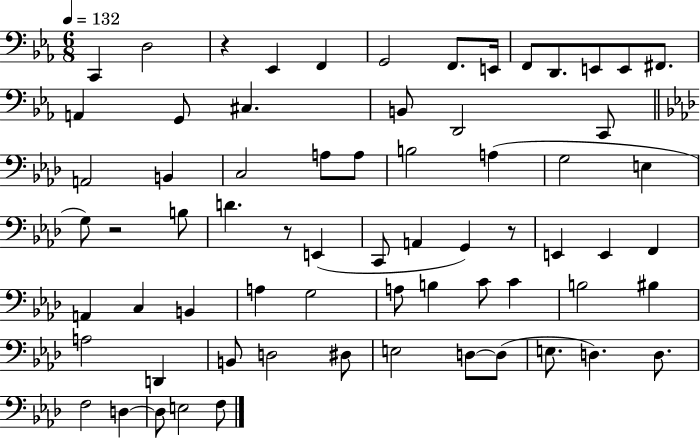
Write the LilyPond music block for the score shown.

{
  \clef bass
  \numericTimeSignature
  \time 6/8
  \key ees \major
  \tempo 4 = 132
  c,4 d2 | r4 ees,4 f,4 | g,2 f,8. e,16 | f,8 d,8. e,8 e,8 fis,8. | \break a,4 g,8 cis4. | b,8 d,2 c,8 | \bar "||" \break \key aes \major a,2 b,4 | c2 a8 a8 | b2 a4( | g2 e4 | \break g8) r2 b8 | d'4. r8 e,4( | c,8 a,4 g,4) r8 | e,4 e,4 f,4 | \break a,4 c4 b,4 | a4 g2 | a8 b4 c'8 c'4 | b2 bis4 | \break a2 d,4 | b,8 d2 dis8 | e2 d8~ d8( | e8. d4.) d8. | \break f2 d4~ | d8 e2 f8 | \bar "|."
}